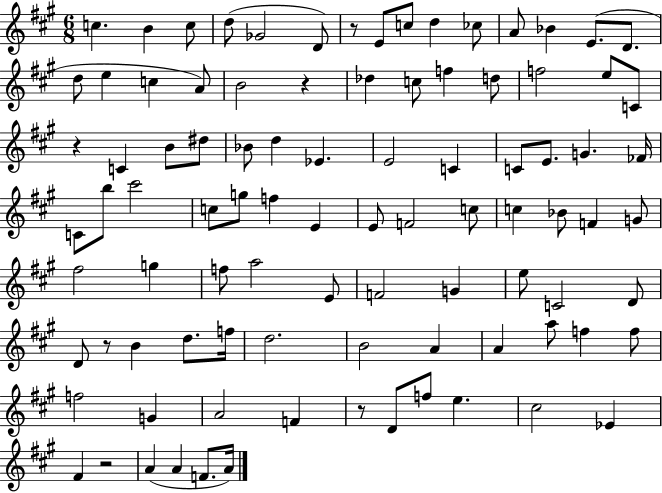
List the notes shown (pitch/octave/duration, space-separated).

C5/q. B4/q C5/e D5/e Gb4/h D4/e R/e E4/e C5/e D5/q Cb5/e A4/e Bb4/q E4/e. D4/e. D5/e E5/q C5/q A4/e B4/h R/q Db5/q C5/e F5/q D5/e F5/h E5/e C4/e R/q C4/q B4/e D#5/e Bb4/e D5/q Eb4/q. E4/h C4/q C4/e E4/e. G4/q. Fb4/s C4/e B5/e C#6/h C5/e G5/e F5/q E4/q E4/e F4/h C5/e C5/q Bb4/e F4/q G4/e F#5/h G5/q F5/e A5/h E4/e F4/h G4/q E5/e C4/h D4/e D4/e R/e B4/q D5/e. F5/s D5/h. B4/h A4/q A4/q A5/e F5/q F5/e F5/h G4/q A4/h F4/q R/e D4/e F5/e E5/q. C#5/h Eb4/q F#4/q R/h A4/q A4/q F4/e. A4/s